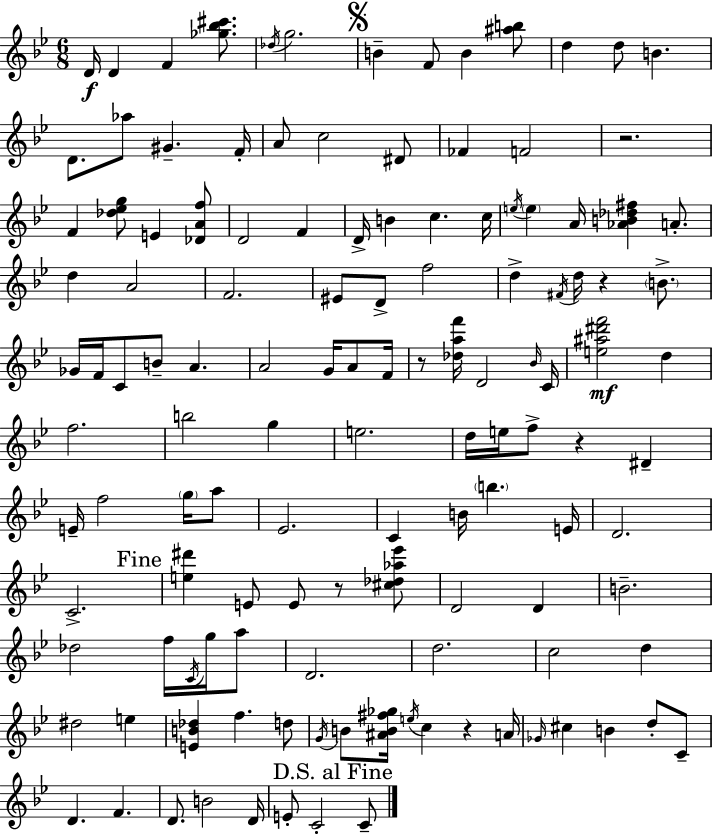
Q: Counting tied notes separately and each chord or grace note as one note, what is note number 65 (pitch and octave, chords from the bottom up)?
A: G5